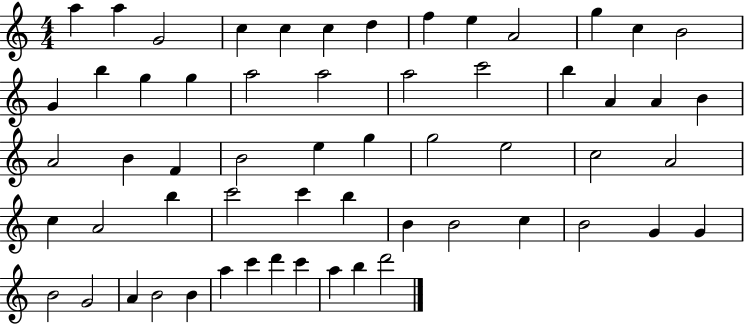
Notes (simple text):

A5/q A5/q G4/h C5/q C5/q C5/q D5/q F5/q E5/q A4/h G5/q C5/q B4/h G4/q B5/q G5/q G5/q A5/h A5/h A5/h C6/h B5/q A4/q A4/q B4/q A4/h B4/q F4/q B4/h E5/q G5/q G5/h E5/h C5/h A4/h C5/q A4/h B5/q C6/h C6/q B5/q B4/q B4/h C5/q B4/h G4/q G4/q B4/h G4/h A4/q B4/h B4/q A5/q C6/q D6/q C6/q A5/q B5/q D6/h